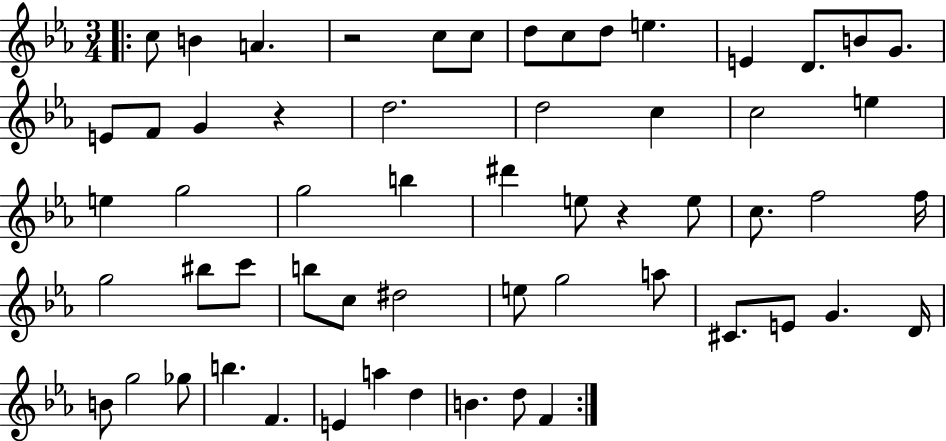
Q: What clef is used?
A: treble